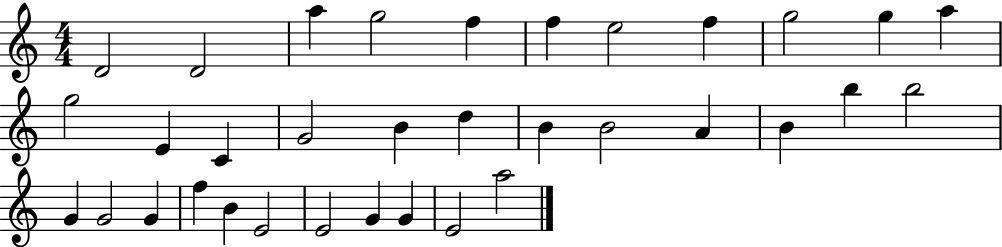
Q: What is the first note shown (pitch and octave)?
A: D4